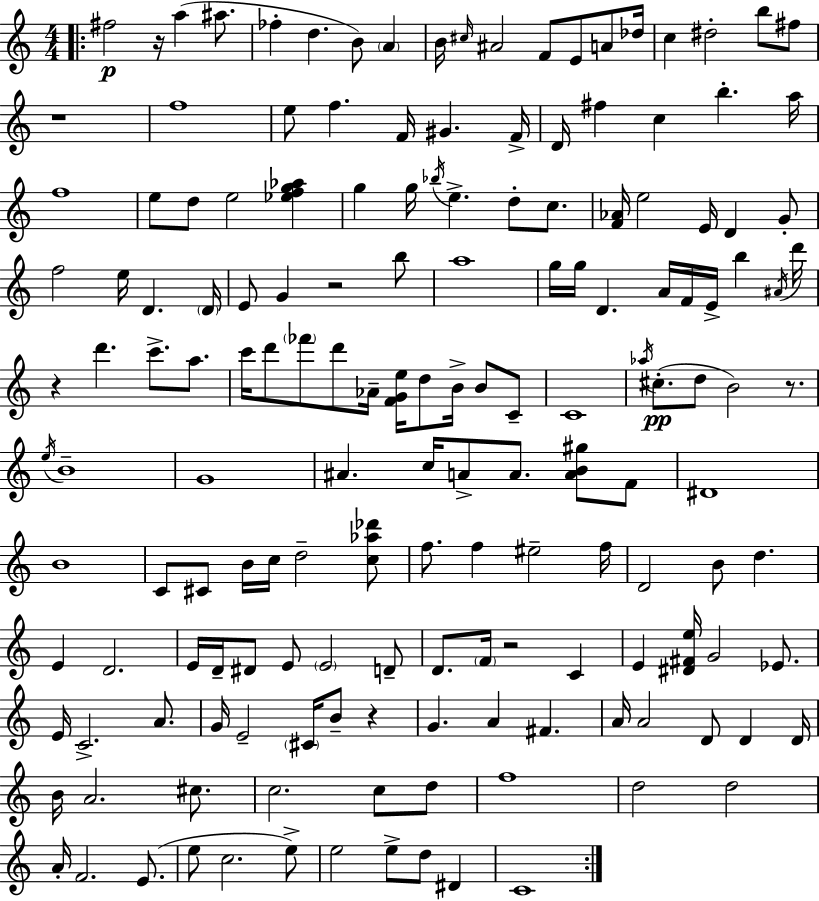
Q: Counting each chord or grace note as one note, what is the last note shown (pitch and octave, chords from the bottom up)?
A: C4